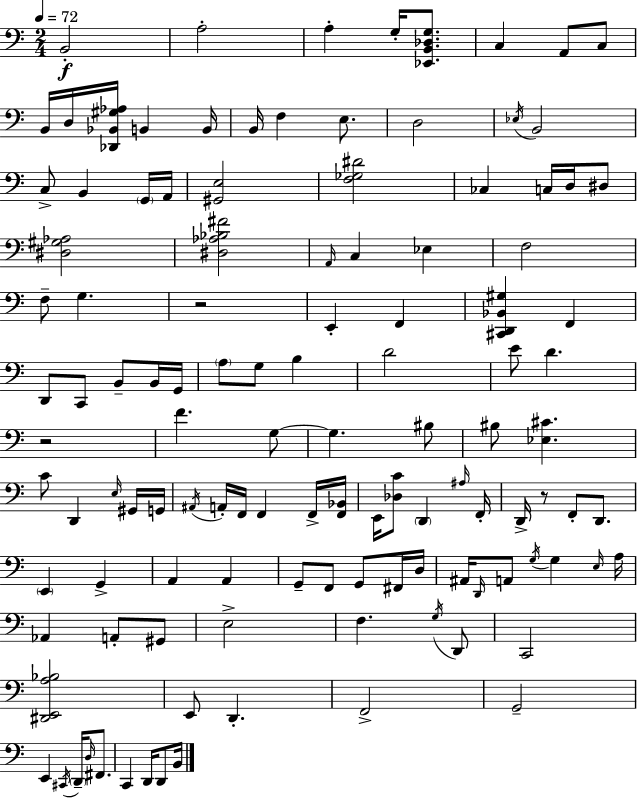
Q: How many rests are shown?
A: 3